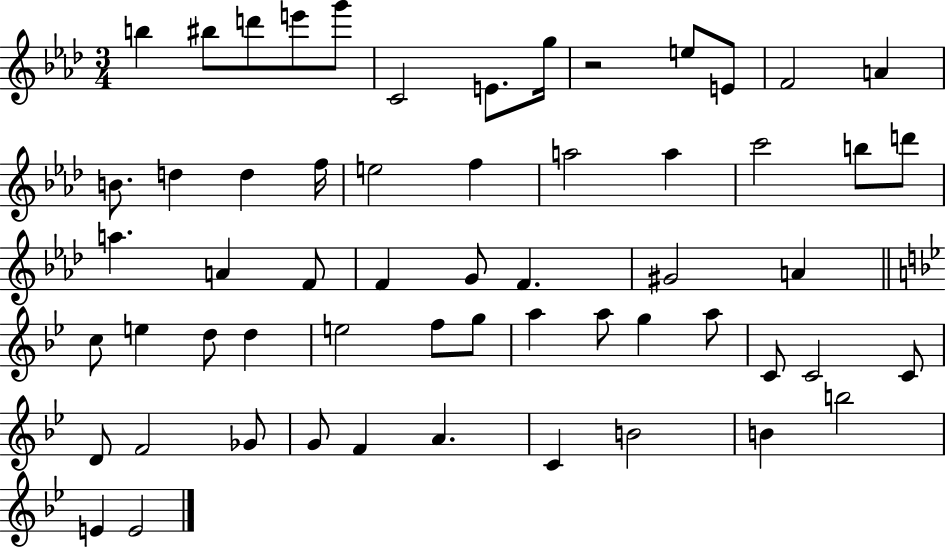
B5/q B#5/e D6/e E6/e G6/e C4/h E4/e. G5/s R/h E5/e E4/e F4/h A4/q B4/e. D5/q D5/q F5/s E5/h F5/q A5/h A5/q C6/h B5/e D6/e A5/q. A4/q F4/e F4/q G4/e F4/q. G#4/h A4/q C5/e E5/q D5/e D5/q E5/h F5/e G5/e A5/q A5/e G5/q A5/e C4/e C4/h C4/e D4/e F4/h Gb4/e G4/e F4/q A4/q. C4/q B4/h B4/q B5/h E4/q E4/h